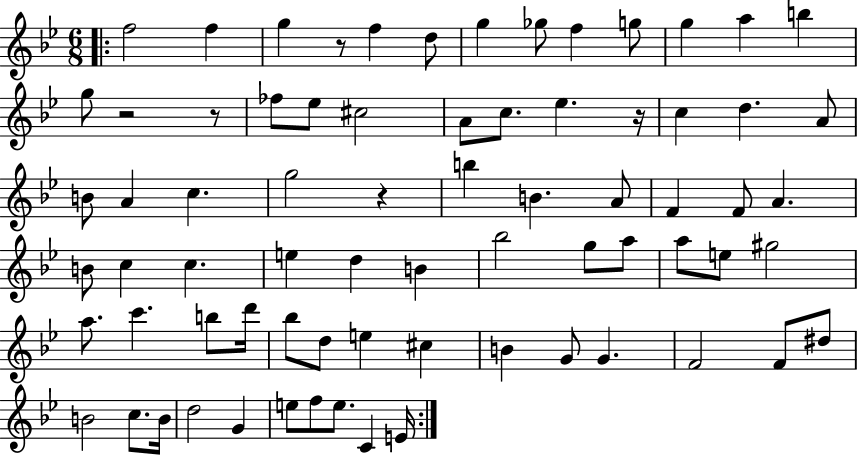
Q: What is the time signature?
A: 6/8